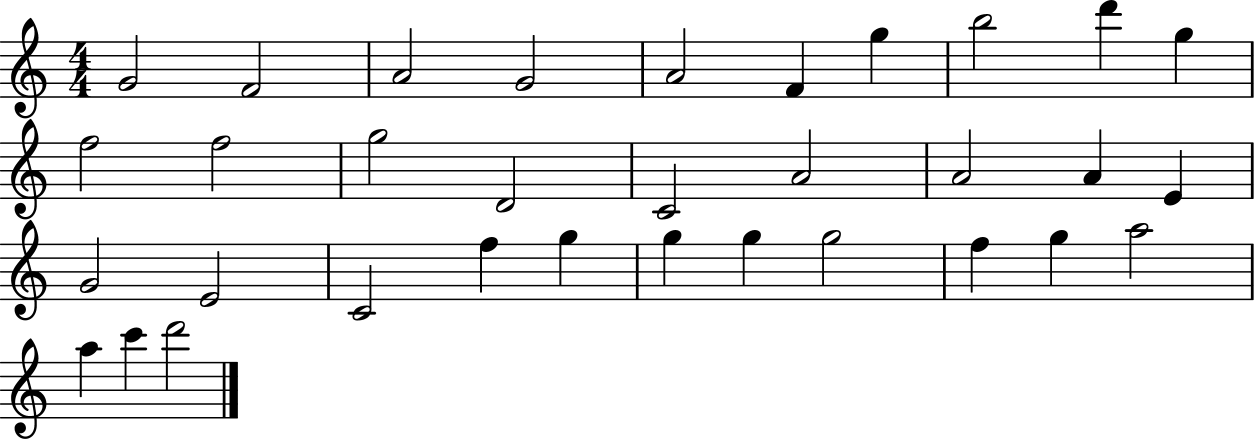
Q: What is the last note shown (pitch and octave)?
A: D6